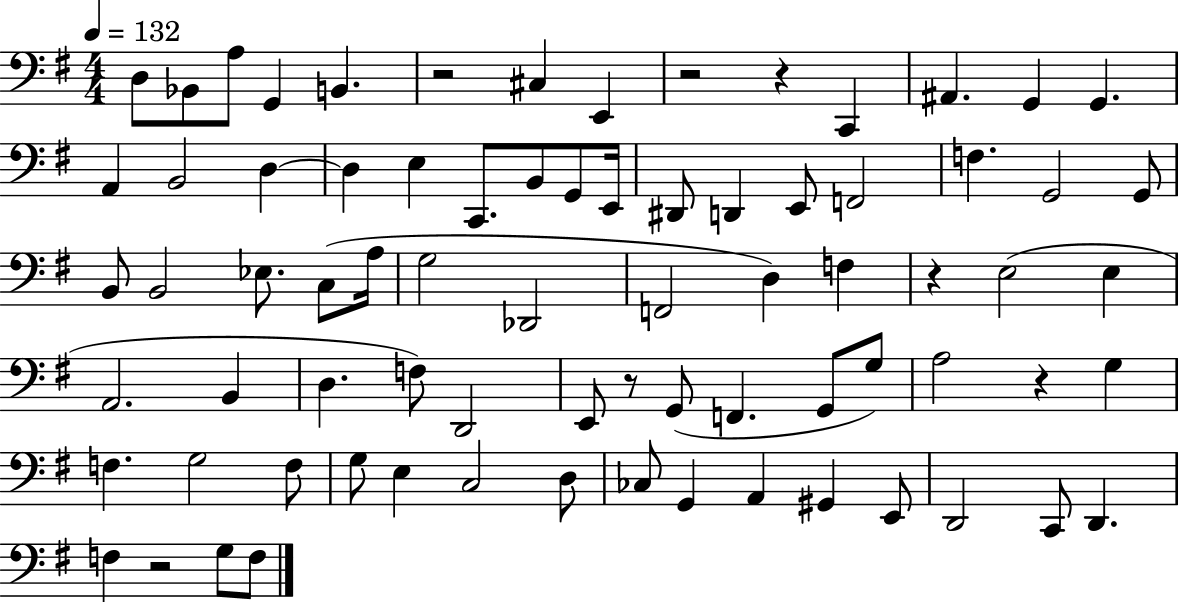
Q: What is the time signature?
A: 4/4